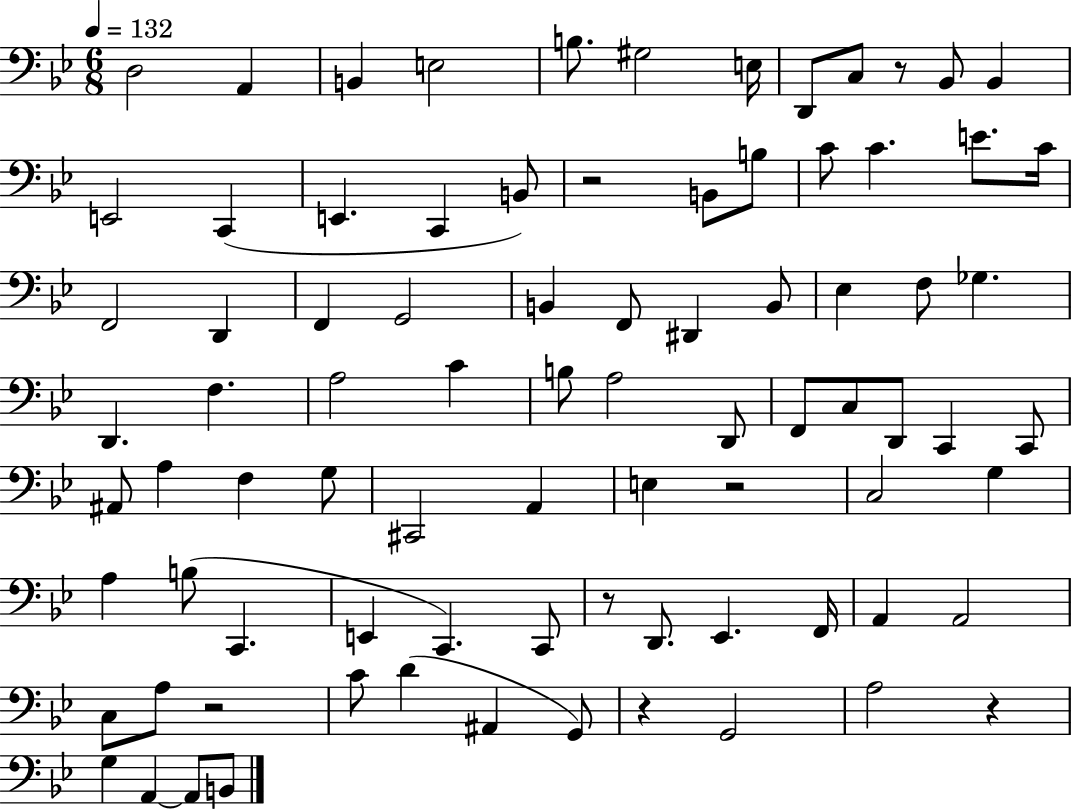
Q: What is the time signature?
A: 6/8